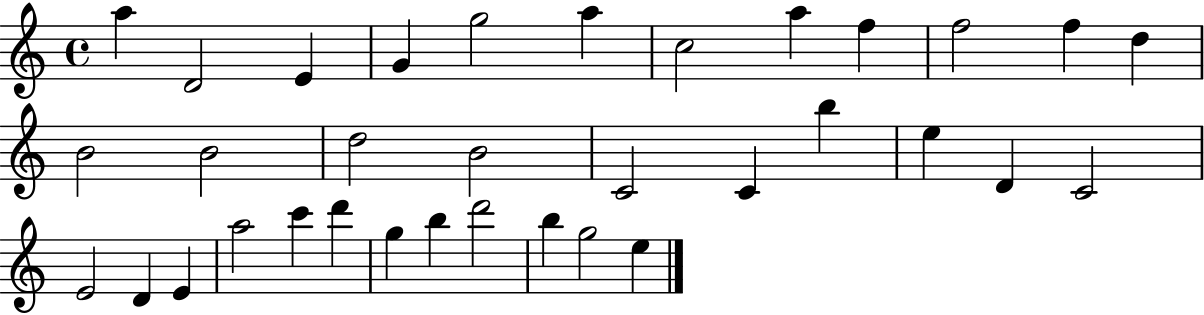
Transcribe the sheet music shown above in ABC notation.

X:1
T:
M:C
L:1/8
K:C
a2 D4 E2 | G2 g4 a2 | c4 a2 f2 | f4 f2 d2 |
B4 B4 | d4 B4 | C4 C2 b2 | e2 D2 C4 |
E4 D2 E2 | a4 c'2 d'2 | g2 b2 d'4 | b2 g4 e2 |]